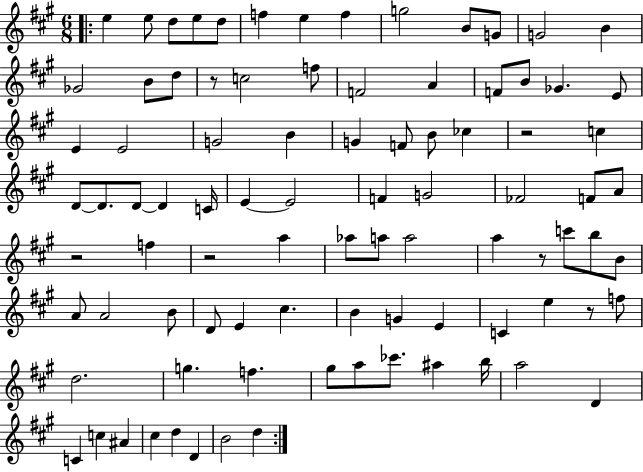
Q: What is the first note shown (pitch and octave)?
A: E5